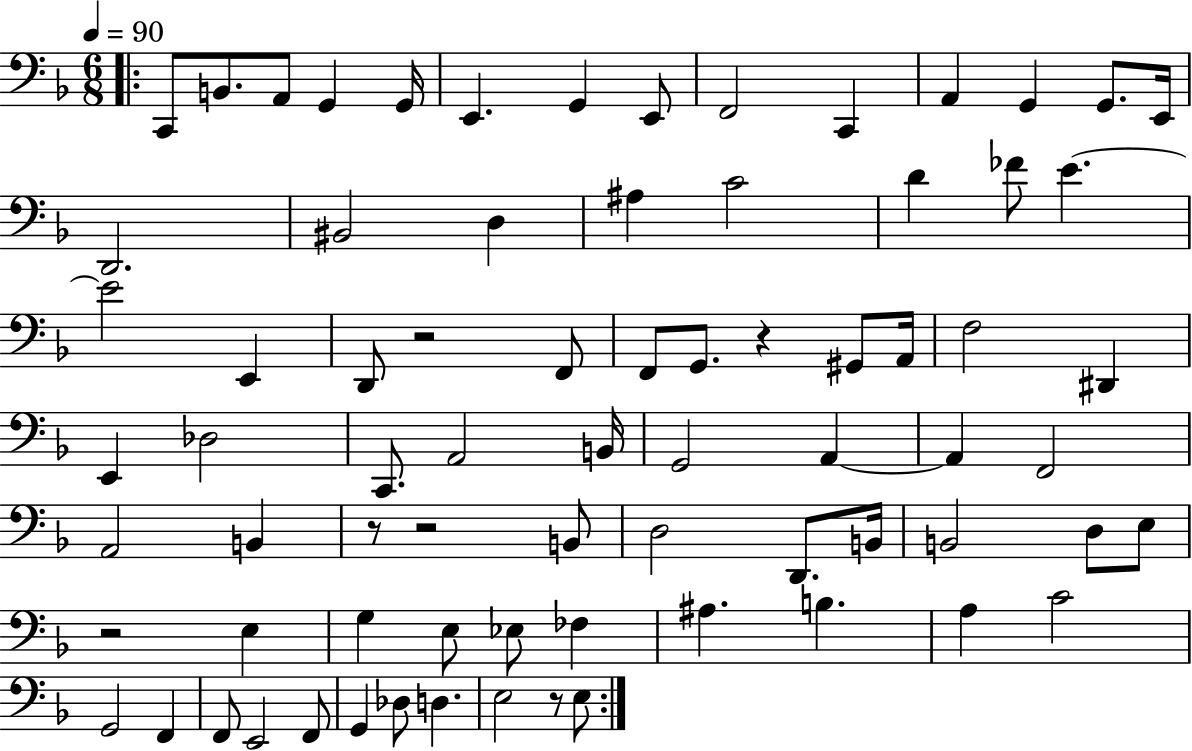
{
  \clef bass
  \numericTimeSignature
  \time 6/8
  \key f \major
  \tempo 4 = 90
  \repeat volta 2 { \bar ".|:" c,8 b,8. a,8 g,4 g,16 | e,4. g,4 e,8 | f,2 c,4 | a,4 g,4 g,8. e,16 | \break d,2. | bis,2 d4 | ais4 c'2 | d'4 fes'8 e'4.~ | \break e'2 e,4 | d,8 r2 f,8 | f,8 g,8. r4 gis,8 a,16 | f2 dis,4 | \break e,4 des2 | c,8. a,2 b,16 | g,2 a,4~ | a,4 f,2 | \break a,2 b,4 | r8 r2 b,8 | d2 d,8. b,16 | b,2 d8 e8 | \break r2 e4 | g4 e8 ees8 fes4 | ais4. b4. | a4 c'2 | \break g,2 f,4 | f,8 e,2 f,8 | g,4 des8 d4. | e2 r8 e8 | \break }
}